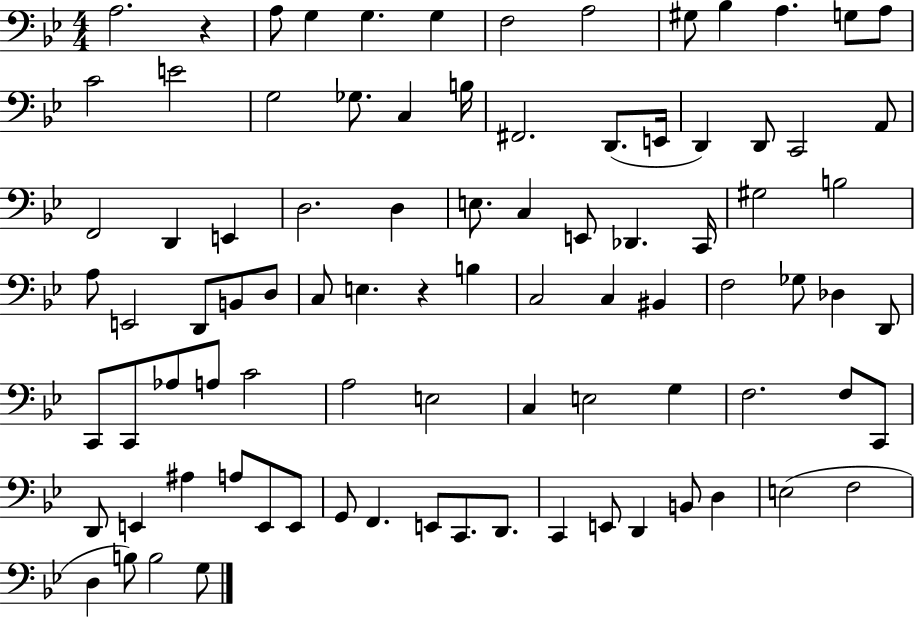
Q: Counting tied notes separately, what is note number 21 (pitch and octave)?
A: E2